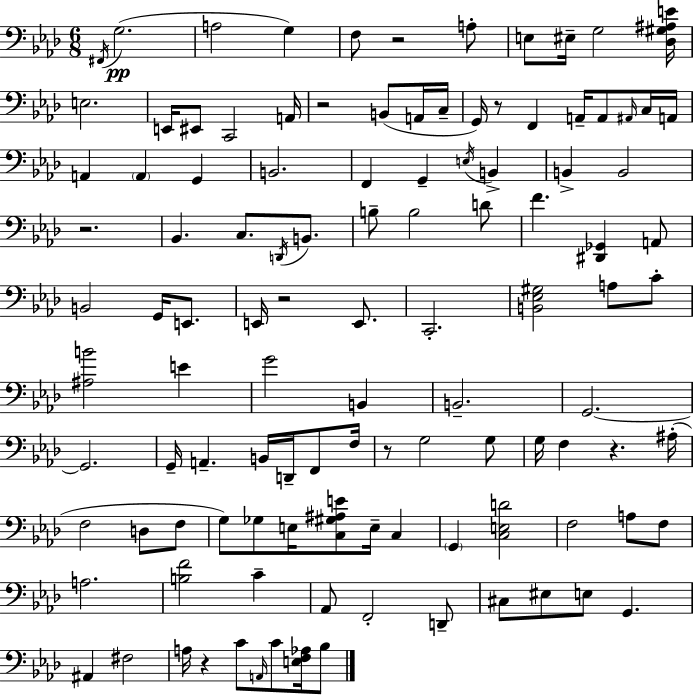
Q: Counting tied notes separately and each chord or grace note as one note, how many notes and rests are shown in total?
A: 112